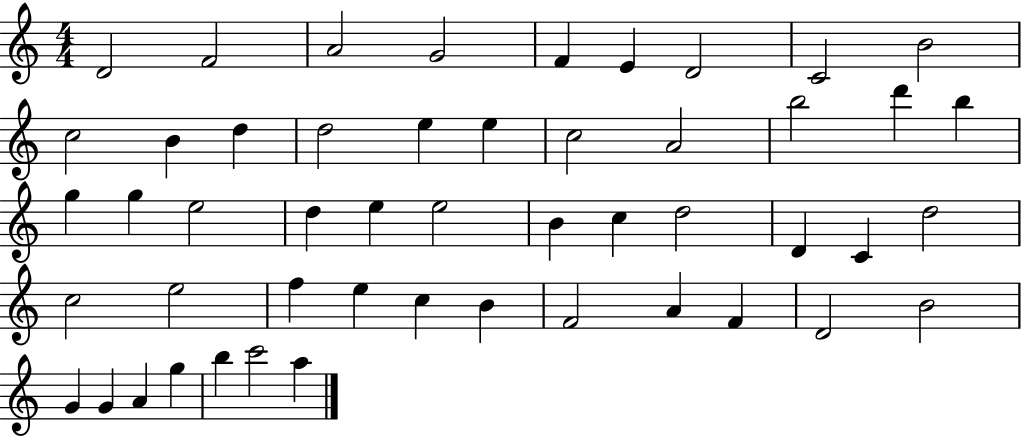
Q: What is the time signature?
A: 4/4